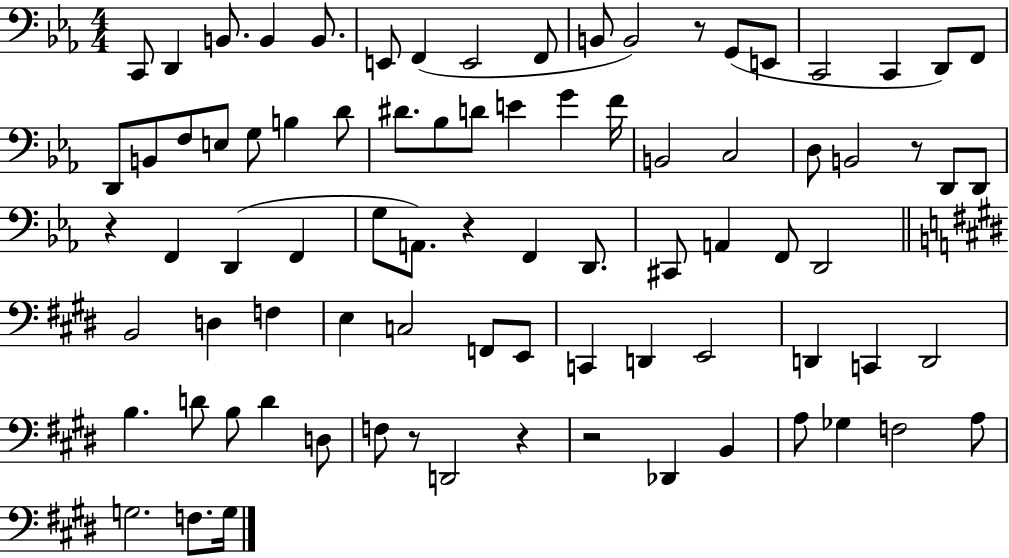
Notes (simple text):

C2/e D2/q B2/e. B2/q B2/e. E2/e F2/q E2/h F2/e B2/e B2/h R/e G2/e E2/e C2/h C2/q D2/e F2/e D2/e B2/e F3/e E3/e G3/e B3/q D4/e D#4/e. Bb3/e D4/e E4/q G4/q F4/s B2/h C3/h D3/e B2/h R/e D2/e D2/e R/q F2/q D2/q F2/q G3/e A2/e. R/q F2/q D2/e. C#2/e A2/q F2/e D2/h B2/h D3/q F3/q E3/q C3/h F2/e E2/e C2/q D2/q E2/h D2/q C2/q D2/h B3/q. D4/e B3/e D4/q D3/e F3/e R/e D2/h R/q R/h Db2/q B2/q A3/e Gb3/q F3/h A3/e G3/h. F3/e. G3/s